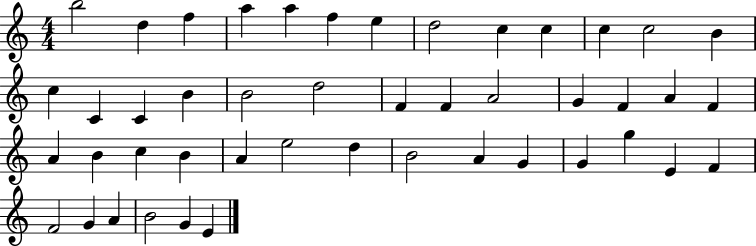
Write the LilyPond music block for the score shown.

{
  \clef treble
  \numericTimeSignature
  \time 4/4
  \key c \major
  b''2 d''4 f''4 | a''4 a''4 f''4 e''4 | d''2 c''4 c''4 | c''4 c''2 b'4 | \break c''4 c'4 c'4 b'4 | b'2 d''2 | f'4 f'4 a'2 | g'4 f'4 a'4 f'4 | \break a'4 b'4 c''4 b'4 | a'4 e''2 d''4 | b'2 a'4 g'4 | g'4 g''4 e'4 f'4 | \break f'2 g'4 a'4 | b'2 g'4 e'4 | \bar "|."
}